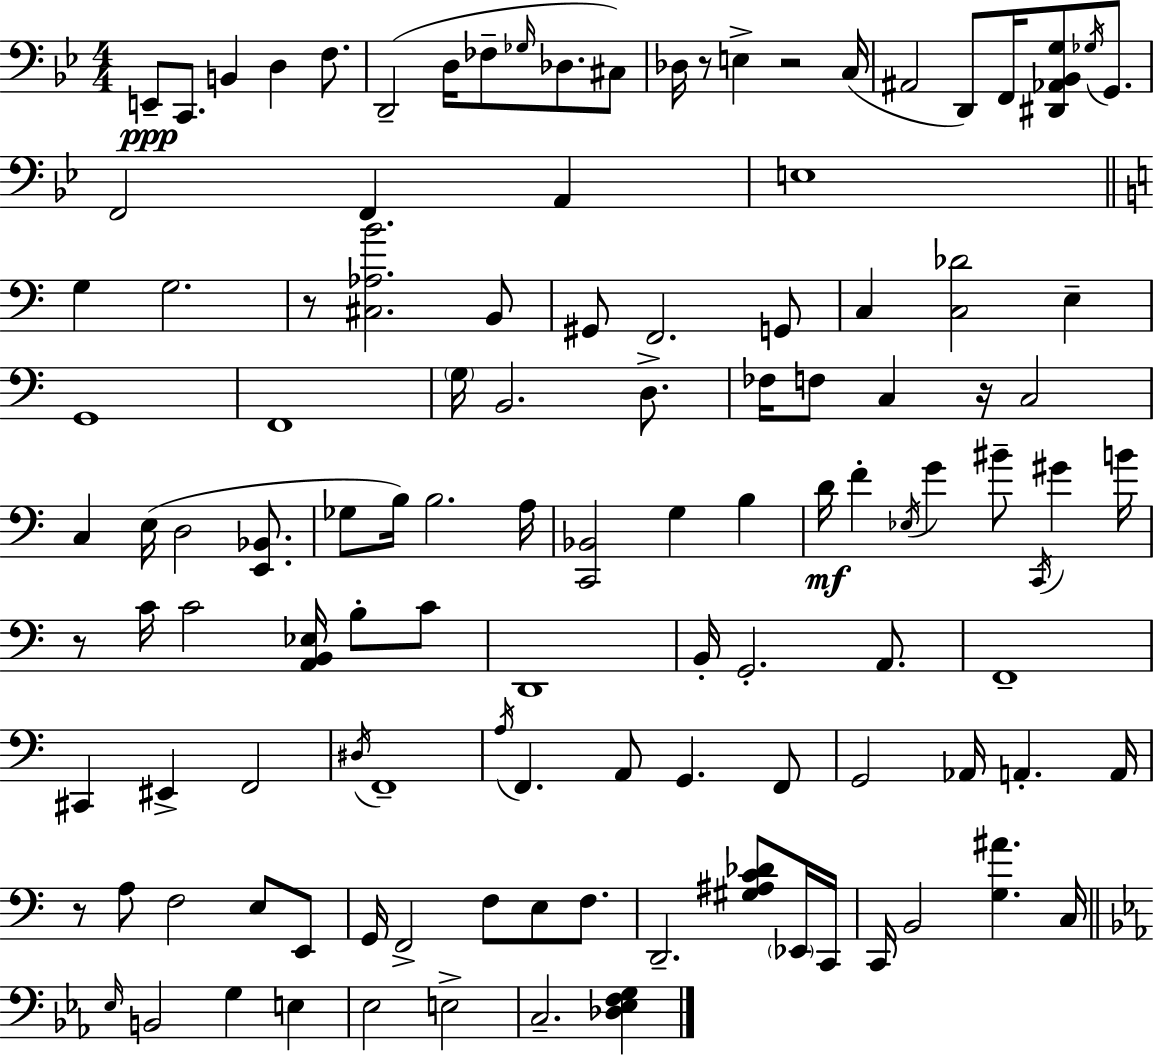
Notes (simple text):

E2/e C2/e. B2/q D3/q F3/e. D2/h D3/s Fb3/e {Gb3/s} Db3/e. C#3/e Db3/s R/e E3/q R/h C3/s A#2/h D2/e F2/s [D#2,Ab2,Bb2,G3]/e {Gb3/s} G2/e. F2/h F2/q A2/q E3/w G3/q G3/h. R/e [C#3,Ab3,B4]/h. B2/e G#2/e F2/h. G2/e C3/q [C3,Db4]/h E3/q G2/w F2/w G3/s B2/h. D3/e. Fb3/s F3/e C3/q R/s C3/h C3/q E3/s D3/h [E2,Bb2]/e. Gb3/e B3/s B3/h. A3/s [C2,Bb2]/h G3/q B3/q D4/s F4/q {Eb3/s} G4/q B#4/e {C2/s} G#4/q B4/s R/e C4/s C4/h [A2,B2,Eb3]/s B3/e C4/e D2/w B2/s G2/h. A2/e. F2/w C#2/q E#2/q F2/h {D#3/s} F2/w {A3/s} F2/q. A2/e G2/q. F2/e G2/h Ab2/s A2/q. A2/s R/e A3/e F3/h E3/e E2/e G2/s F2/h F3/e E3/e F3/e. D2/h. [G#3,A#3,C4,Db4]/e Eb2/s C2/s C2/s B2/h [G3,A#4]/q. C3/s {Eb3/s} B2/h G3/q E3/q Eb3/h E3/h C3/h. [Db3,Eb3,F3,G3]/q